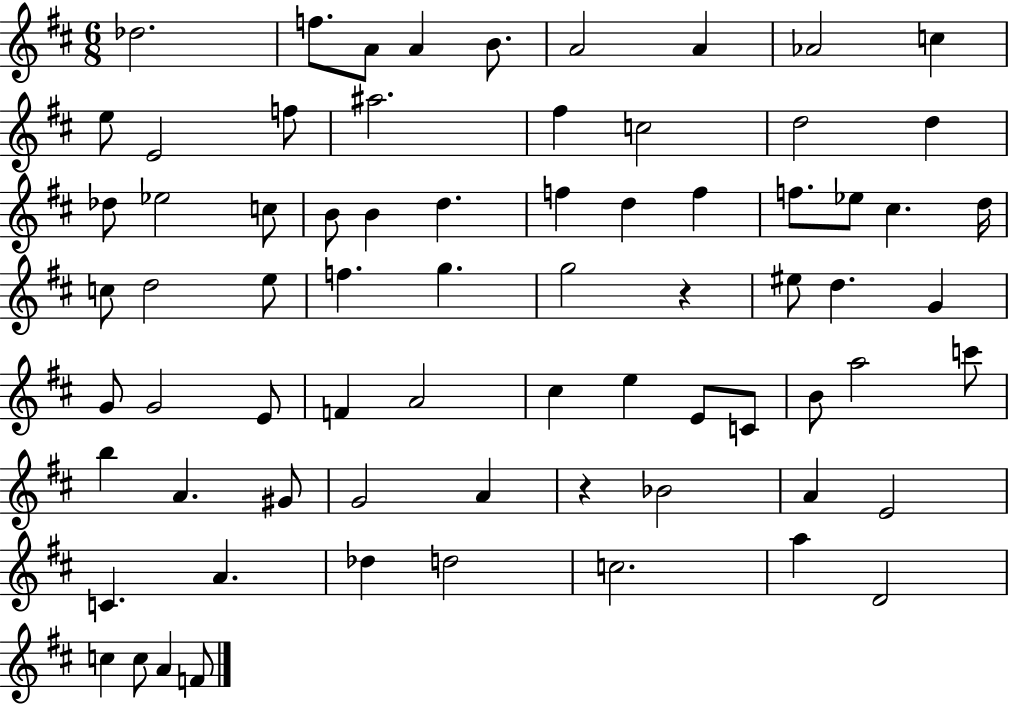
{
  \clef treble
  \numericTimeSignature
  \time 6/8
  \key d \major
  des''2. | f''8. a'8 a'4 b'8. | a'2 a'4 | aes'2 c''4 | \break e''8 e'2 f''8 | ais''2. | fis''4 c''2 | d''2 d''4 | \break des''8 ees''2 c''8 | b'8 b'4 d''4. | f''4 d''4 f''4 | f''8. ees''8 cis''4. d''16 | \break c''8 d''2 e''8 | f''4. g''4. | g''2 r4 | eis''8 d''4. g'4 | \break g'8 g'2 e'8 | f'4 a'2 | cis''4 e''4 e'8 c'8 | b'8 a''2 c'''8 | \break b''4 a'4. gis'8 | g'2 a'4 | r4 bes'2 | a'4 e'2 | \break c'4. a'4. | des''4 d''2 | c''2. | a''4 d'2 | \break c''4 c''8 a'4 f'8 | \bar "|."
}